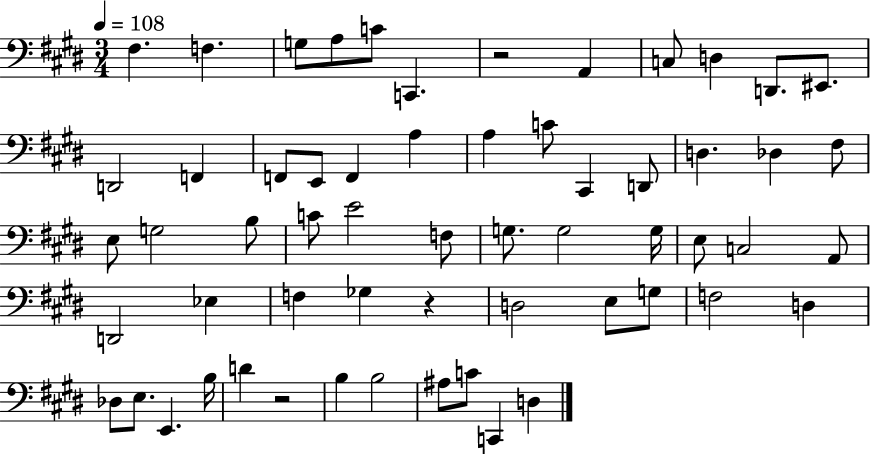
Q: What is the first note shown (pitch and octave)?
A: F#3